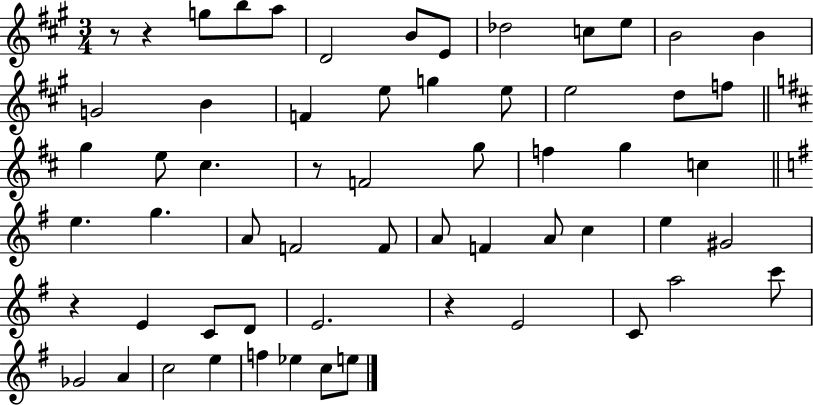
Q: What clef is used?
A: treble